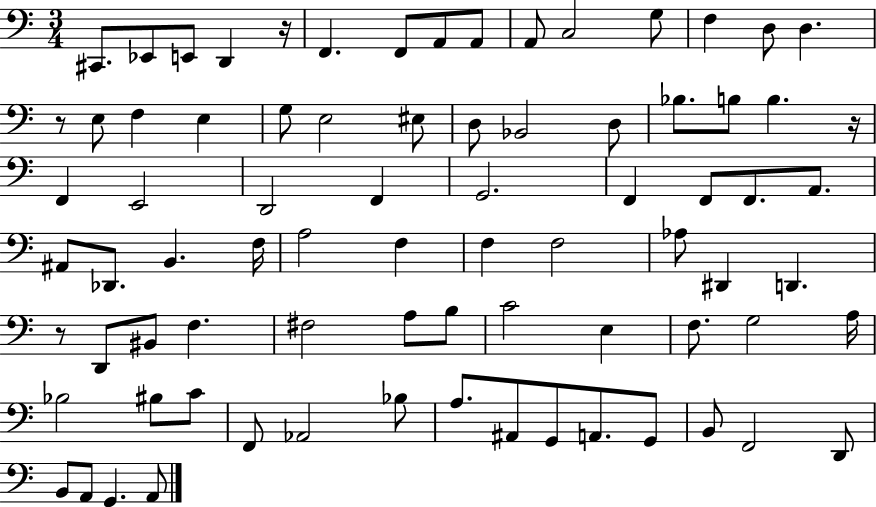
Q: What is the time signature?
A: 3/4